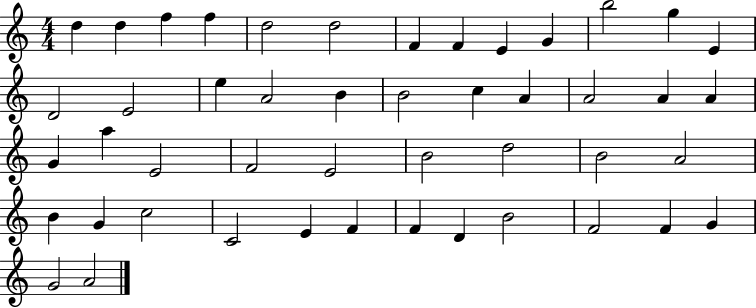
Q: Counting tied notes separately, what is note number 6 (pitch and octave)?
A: D5